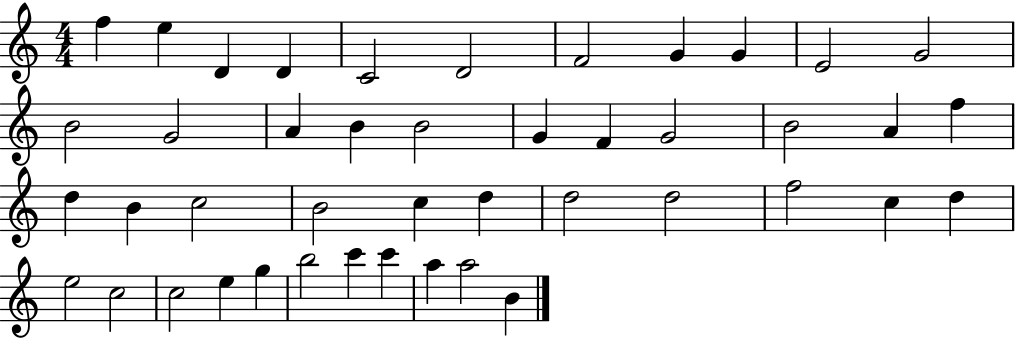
{
  \clef treble
  \numericTimeSignature
  \time 4/4
  \key c \major
  f''4 e''4 d'4 d'4 | c'2 d'2 | f'2 g'4 g'4 | e'2 g'2 | \break b'2 g'2 | a'4 b'4 b'2 | g'4 f'4 g'2 | b'2 a'4 f''4 | \break d''4 b'4 c''2 | b'2 c''4 d''4 | d''2 d''2 | f''2 c''4 d''4 | \break e''2 c''2 | c''2 e''4 g''4 | b''2 c'''4 c'''4 | a''4 a''2 b'4 | \break \bar "|."
}